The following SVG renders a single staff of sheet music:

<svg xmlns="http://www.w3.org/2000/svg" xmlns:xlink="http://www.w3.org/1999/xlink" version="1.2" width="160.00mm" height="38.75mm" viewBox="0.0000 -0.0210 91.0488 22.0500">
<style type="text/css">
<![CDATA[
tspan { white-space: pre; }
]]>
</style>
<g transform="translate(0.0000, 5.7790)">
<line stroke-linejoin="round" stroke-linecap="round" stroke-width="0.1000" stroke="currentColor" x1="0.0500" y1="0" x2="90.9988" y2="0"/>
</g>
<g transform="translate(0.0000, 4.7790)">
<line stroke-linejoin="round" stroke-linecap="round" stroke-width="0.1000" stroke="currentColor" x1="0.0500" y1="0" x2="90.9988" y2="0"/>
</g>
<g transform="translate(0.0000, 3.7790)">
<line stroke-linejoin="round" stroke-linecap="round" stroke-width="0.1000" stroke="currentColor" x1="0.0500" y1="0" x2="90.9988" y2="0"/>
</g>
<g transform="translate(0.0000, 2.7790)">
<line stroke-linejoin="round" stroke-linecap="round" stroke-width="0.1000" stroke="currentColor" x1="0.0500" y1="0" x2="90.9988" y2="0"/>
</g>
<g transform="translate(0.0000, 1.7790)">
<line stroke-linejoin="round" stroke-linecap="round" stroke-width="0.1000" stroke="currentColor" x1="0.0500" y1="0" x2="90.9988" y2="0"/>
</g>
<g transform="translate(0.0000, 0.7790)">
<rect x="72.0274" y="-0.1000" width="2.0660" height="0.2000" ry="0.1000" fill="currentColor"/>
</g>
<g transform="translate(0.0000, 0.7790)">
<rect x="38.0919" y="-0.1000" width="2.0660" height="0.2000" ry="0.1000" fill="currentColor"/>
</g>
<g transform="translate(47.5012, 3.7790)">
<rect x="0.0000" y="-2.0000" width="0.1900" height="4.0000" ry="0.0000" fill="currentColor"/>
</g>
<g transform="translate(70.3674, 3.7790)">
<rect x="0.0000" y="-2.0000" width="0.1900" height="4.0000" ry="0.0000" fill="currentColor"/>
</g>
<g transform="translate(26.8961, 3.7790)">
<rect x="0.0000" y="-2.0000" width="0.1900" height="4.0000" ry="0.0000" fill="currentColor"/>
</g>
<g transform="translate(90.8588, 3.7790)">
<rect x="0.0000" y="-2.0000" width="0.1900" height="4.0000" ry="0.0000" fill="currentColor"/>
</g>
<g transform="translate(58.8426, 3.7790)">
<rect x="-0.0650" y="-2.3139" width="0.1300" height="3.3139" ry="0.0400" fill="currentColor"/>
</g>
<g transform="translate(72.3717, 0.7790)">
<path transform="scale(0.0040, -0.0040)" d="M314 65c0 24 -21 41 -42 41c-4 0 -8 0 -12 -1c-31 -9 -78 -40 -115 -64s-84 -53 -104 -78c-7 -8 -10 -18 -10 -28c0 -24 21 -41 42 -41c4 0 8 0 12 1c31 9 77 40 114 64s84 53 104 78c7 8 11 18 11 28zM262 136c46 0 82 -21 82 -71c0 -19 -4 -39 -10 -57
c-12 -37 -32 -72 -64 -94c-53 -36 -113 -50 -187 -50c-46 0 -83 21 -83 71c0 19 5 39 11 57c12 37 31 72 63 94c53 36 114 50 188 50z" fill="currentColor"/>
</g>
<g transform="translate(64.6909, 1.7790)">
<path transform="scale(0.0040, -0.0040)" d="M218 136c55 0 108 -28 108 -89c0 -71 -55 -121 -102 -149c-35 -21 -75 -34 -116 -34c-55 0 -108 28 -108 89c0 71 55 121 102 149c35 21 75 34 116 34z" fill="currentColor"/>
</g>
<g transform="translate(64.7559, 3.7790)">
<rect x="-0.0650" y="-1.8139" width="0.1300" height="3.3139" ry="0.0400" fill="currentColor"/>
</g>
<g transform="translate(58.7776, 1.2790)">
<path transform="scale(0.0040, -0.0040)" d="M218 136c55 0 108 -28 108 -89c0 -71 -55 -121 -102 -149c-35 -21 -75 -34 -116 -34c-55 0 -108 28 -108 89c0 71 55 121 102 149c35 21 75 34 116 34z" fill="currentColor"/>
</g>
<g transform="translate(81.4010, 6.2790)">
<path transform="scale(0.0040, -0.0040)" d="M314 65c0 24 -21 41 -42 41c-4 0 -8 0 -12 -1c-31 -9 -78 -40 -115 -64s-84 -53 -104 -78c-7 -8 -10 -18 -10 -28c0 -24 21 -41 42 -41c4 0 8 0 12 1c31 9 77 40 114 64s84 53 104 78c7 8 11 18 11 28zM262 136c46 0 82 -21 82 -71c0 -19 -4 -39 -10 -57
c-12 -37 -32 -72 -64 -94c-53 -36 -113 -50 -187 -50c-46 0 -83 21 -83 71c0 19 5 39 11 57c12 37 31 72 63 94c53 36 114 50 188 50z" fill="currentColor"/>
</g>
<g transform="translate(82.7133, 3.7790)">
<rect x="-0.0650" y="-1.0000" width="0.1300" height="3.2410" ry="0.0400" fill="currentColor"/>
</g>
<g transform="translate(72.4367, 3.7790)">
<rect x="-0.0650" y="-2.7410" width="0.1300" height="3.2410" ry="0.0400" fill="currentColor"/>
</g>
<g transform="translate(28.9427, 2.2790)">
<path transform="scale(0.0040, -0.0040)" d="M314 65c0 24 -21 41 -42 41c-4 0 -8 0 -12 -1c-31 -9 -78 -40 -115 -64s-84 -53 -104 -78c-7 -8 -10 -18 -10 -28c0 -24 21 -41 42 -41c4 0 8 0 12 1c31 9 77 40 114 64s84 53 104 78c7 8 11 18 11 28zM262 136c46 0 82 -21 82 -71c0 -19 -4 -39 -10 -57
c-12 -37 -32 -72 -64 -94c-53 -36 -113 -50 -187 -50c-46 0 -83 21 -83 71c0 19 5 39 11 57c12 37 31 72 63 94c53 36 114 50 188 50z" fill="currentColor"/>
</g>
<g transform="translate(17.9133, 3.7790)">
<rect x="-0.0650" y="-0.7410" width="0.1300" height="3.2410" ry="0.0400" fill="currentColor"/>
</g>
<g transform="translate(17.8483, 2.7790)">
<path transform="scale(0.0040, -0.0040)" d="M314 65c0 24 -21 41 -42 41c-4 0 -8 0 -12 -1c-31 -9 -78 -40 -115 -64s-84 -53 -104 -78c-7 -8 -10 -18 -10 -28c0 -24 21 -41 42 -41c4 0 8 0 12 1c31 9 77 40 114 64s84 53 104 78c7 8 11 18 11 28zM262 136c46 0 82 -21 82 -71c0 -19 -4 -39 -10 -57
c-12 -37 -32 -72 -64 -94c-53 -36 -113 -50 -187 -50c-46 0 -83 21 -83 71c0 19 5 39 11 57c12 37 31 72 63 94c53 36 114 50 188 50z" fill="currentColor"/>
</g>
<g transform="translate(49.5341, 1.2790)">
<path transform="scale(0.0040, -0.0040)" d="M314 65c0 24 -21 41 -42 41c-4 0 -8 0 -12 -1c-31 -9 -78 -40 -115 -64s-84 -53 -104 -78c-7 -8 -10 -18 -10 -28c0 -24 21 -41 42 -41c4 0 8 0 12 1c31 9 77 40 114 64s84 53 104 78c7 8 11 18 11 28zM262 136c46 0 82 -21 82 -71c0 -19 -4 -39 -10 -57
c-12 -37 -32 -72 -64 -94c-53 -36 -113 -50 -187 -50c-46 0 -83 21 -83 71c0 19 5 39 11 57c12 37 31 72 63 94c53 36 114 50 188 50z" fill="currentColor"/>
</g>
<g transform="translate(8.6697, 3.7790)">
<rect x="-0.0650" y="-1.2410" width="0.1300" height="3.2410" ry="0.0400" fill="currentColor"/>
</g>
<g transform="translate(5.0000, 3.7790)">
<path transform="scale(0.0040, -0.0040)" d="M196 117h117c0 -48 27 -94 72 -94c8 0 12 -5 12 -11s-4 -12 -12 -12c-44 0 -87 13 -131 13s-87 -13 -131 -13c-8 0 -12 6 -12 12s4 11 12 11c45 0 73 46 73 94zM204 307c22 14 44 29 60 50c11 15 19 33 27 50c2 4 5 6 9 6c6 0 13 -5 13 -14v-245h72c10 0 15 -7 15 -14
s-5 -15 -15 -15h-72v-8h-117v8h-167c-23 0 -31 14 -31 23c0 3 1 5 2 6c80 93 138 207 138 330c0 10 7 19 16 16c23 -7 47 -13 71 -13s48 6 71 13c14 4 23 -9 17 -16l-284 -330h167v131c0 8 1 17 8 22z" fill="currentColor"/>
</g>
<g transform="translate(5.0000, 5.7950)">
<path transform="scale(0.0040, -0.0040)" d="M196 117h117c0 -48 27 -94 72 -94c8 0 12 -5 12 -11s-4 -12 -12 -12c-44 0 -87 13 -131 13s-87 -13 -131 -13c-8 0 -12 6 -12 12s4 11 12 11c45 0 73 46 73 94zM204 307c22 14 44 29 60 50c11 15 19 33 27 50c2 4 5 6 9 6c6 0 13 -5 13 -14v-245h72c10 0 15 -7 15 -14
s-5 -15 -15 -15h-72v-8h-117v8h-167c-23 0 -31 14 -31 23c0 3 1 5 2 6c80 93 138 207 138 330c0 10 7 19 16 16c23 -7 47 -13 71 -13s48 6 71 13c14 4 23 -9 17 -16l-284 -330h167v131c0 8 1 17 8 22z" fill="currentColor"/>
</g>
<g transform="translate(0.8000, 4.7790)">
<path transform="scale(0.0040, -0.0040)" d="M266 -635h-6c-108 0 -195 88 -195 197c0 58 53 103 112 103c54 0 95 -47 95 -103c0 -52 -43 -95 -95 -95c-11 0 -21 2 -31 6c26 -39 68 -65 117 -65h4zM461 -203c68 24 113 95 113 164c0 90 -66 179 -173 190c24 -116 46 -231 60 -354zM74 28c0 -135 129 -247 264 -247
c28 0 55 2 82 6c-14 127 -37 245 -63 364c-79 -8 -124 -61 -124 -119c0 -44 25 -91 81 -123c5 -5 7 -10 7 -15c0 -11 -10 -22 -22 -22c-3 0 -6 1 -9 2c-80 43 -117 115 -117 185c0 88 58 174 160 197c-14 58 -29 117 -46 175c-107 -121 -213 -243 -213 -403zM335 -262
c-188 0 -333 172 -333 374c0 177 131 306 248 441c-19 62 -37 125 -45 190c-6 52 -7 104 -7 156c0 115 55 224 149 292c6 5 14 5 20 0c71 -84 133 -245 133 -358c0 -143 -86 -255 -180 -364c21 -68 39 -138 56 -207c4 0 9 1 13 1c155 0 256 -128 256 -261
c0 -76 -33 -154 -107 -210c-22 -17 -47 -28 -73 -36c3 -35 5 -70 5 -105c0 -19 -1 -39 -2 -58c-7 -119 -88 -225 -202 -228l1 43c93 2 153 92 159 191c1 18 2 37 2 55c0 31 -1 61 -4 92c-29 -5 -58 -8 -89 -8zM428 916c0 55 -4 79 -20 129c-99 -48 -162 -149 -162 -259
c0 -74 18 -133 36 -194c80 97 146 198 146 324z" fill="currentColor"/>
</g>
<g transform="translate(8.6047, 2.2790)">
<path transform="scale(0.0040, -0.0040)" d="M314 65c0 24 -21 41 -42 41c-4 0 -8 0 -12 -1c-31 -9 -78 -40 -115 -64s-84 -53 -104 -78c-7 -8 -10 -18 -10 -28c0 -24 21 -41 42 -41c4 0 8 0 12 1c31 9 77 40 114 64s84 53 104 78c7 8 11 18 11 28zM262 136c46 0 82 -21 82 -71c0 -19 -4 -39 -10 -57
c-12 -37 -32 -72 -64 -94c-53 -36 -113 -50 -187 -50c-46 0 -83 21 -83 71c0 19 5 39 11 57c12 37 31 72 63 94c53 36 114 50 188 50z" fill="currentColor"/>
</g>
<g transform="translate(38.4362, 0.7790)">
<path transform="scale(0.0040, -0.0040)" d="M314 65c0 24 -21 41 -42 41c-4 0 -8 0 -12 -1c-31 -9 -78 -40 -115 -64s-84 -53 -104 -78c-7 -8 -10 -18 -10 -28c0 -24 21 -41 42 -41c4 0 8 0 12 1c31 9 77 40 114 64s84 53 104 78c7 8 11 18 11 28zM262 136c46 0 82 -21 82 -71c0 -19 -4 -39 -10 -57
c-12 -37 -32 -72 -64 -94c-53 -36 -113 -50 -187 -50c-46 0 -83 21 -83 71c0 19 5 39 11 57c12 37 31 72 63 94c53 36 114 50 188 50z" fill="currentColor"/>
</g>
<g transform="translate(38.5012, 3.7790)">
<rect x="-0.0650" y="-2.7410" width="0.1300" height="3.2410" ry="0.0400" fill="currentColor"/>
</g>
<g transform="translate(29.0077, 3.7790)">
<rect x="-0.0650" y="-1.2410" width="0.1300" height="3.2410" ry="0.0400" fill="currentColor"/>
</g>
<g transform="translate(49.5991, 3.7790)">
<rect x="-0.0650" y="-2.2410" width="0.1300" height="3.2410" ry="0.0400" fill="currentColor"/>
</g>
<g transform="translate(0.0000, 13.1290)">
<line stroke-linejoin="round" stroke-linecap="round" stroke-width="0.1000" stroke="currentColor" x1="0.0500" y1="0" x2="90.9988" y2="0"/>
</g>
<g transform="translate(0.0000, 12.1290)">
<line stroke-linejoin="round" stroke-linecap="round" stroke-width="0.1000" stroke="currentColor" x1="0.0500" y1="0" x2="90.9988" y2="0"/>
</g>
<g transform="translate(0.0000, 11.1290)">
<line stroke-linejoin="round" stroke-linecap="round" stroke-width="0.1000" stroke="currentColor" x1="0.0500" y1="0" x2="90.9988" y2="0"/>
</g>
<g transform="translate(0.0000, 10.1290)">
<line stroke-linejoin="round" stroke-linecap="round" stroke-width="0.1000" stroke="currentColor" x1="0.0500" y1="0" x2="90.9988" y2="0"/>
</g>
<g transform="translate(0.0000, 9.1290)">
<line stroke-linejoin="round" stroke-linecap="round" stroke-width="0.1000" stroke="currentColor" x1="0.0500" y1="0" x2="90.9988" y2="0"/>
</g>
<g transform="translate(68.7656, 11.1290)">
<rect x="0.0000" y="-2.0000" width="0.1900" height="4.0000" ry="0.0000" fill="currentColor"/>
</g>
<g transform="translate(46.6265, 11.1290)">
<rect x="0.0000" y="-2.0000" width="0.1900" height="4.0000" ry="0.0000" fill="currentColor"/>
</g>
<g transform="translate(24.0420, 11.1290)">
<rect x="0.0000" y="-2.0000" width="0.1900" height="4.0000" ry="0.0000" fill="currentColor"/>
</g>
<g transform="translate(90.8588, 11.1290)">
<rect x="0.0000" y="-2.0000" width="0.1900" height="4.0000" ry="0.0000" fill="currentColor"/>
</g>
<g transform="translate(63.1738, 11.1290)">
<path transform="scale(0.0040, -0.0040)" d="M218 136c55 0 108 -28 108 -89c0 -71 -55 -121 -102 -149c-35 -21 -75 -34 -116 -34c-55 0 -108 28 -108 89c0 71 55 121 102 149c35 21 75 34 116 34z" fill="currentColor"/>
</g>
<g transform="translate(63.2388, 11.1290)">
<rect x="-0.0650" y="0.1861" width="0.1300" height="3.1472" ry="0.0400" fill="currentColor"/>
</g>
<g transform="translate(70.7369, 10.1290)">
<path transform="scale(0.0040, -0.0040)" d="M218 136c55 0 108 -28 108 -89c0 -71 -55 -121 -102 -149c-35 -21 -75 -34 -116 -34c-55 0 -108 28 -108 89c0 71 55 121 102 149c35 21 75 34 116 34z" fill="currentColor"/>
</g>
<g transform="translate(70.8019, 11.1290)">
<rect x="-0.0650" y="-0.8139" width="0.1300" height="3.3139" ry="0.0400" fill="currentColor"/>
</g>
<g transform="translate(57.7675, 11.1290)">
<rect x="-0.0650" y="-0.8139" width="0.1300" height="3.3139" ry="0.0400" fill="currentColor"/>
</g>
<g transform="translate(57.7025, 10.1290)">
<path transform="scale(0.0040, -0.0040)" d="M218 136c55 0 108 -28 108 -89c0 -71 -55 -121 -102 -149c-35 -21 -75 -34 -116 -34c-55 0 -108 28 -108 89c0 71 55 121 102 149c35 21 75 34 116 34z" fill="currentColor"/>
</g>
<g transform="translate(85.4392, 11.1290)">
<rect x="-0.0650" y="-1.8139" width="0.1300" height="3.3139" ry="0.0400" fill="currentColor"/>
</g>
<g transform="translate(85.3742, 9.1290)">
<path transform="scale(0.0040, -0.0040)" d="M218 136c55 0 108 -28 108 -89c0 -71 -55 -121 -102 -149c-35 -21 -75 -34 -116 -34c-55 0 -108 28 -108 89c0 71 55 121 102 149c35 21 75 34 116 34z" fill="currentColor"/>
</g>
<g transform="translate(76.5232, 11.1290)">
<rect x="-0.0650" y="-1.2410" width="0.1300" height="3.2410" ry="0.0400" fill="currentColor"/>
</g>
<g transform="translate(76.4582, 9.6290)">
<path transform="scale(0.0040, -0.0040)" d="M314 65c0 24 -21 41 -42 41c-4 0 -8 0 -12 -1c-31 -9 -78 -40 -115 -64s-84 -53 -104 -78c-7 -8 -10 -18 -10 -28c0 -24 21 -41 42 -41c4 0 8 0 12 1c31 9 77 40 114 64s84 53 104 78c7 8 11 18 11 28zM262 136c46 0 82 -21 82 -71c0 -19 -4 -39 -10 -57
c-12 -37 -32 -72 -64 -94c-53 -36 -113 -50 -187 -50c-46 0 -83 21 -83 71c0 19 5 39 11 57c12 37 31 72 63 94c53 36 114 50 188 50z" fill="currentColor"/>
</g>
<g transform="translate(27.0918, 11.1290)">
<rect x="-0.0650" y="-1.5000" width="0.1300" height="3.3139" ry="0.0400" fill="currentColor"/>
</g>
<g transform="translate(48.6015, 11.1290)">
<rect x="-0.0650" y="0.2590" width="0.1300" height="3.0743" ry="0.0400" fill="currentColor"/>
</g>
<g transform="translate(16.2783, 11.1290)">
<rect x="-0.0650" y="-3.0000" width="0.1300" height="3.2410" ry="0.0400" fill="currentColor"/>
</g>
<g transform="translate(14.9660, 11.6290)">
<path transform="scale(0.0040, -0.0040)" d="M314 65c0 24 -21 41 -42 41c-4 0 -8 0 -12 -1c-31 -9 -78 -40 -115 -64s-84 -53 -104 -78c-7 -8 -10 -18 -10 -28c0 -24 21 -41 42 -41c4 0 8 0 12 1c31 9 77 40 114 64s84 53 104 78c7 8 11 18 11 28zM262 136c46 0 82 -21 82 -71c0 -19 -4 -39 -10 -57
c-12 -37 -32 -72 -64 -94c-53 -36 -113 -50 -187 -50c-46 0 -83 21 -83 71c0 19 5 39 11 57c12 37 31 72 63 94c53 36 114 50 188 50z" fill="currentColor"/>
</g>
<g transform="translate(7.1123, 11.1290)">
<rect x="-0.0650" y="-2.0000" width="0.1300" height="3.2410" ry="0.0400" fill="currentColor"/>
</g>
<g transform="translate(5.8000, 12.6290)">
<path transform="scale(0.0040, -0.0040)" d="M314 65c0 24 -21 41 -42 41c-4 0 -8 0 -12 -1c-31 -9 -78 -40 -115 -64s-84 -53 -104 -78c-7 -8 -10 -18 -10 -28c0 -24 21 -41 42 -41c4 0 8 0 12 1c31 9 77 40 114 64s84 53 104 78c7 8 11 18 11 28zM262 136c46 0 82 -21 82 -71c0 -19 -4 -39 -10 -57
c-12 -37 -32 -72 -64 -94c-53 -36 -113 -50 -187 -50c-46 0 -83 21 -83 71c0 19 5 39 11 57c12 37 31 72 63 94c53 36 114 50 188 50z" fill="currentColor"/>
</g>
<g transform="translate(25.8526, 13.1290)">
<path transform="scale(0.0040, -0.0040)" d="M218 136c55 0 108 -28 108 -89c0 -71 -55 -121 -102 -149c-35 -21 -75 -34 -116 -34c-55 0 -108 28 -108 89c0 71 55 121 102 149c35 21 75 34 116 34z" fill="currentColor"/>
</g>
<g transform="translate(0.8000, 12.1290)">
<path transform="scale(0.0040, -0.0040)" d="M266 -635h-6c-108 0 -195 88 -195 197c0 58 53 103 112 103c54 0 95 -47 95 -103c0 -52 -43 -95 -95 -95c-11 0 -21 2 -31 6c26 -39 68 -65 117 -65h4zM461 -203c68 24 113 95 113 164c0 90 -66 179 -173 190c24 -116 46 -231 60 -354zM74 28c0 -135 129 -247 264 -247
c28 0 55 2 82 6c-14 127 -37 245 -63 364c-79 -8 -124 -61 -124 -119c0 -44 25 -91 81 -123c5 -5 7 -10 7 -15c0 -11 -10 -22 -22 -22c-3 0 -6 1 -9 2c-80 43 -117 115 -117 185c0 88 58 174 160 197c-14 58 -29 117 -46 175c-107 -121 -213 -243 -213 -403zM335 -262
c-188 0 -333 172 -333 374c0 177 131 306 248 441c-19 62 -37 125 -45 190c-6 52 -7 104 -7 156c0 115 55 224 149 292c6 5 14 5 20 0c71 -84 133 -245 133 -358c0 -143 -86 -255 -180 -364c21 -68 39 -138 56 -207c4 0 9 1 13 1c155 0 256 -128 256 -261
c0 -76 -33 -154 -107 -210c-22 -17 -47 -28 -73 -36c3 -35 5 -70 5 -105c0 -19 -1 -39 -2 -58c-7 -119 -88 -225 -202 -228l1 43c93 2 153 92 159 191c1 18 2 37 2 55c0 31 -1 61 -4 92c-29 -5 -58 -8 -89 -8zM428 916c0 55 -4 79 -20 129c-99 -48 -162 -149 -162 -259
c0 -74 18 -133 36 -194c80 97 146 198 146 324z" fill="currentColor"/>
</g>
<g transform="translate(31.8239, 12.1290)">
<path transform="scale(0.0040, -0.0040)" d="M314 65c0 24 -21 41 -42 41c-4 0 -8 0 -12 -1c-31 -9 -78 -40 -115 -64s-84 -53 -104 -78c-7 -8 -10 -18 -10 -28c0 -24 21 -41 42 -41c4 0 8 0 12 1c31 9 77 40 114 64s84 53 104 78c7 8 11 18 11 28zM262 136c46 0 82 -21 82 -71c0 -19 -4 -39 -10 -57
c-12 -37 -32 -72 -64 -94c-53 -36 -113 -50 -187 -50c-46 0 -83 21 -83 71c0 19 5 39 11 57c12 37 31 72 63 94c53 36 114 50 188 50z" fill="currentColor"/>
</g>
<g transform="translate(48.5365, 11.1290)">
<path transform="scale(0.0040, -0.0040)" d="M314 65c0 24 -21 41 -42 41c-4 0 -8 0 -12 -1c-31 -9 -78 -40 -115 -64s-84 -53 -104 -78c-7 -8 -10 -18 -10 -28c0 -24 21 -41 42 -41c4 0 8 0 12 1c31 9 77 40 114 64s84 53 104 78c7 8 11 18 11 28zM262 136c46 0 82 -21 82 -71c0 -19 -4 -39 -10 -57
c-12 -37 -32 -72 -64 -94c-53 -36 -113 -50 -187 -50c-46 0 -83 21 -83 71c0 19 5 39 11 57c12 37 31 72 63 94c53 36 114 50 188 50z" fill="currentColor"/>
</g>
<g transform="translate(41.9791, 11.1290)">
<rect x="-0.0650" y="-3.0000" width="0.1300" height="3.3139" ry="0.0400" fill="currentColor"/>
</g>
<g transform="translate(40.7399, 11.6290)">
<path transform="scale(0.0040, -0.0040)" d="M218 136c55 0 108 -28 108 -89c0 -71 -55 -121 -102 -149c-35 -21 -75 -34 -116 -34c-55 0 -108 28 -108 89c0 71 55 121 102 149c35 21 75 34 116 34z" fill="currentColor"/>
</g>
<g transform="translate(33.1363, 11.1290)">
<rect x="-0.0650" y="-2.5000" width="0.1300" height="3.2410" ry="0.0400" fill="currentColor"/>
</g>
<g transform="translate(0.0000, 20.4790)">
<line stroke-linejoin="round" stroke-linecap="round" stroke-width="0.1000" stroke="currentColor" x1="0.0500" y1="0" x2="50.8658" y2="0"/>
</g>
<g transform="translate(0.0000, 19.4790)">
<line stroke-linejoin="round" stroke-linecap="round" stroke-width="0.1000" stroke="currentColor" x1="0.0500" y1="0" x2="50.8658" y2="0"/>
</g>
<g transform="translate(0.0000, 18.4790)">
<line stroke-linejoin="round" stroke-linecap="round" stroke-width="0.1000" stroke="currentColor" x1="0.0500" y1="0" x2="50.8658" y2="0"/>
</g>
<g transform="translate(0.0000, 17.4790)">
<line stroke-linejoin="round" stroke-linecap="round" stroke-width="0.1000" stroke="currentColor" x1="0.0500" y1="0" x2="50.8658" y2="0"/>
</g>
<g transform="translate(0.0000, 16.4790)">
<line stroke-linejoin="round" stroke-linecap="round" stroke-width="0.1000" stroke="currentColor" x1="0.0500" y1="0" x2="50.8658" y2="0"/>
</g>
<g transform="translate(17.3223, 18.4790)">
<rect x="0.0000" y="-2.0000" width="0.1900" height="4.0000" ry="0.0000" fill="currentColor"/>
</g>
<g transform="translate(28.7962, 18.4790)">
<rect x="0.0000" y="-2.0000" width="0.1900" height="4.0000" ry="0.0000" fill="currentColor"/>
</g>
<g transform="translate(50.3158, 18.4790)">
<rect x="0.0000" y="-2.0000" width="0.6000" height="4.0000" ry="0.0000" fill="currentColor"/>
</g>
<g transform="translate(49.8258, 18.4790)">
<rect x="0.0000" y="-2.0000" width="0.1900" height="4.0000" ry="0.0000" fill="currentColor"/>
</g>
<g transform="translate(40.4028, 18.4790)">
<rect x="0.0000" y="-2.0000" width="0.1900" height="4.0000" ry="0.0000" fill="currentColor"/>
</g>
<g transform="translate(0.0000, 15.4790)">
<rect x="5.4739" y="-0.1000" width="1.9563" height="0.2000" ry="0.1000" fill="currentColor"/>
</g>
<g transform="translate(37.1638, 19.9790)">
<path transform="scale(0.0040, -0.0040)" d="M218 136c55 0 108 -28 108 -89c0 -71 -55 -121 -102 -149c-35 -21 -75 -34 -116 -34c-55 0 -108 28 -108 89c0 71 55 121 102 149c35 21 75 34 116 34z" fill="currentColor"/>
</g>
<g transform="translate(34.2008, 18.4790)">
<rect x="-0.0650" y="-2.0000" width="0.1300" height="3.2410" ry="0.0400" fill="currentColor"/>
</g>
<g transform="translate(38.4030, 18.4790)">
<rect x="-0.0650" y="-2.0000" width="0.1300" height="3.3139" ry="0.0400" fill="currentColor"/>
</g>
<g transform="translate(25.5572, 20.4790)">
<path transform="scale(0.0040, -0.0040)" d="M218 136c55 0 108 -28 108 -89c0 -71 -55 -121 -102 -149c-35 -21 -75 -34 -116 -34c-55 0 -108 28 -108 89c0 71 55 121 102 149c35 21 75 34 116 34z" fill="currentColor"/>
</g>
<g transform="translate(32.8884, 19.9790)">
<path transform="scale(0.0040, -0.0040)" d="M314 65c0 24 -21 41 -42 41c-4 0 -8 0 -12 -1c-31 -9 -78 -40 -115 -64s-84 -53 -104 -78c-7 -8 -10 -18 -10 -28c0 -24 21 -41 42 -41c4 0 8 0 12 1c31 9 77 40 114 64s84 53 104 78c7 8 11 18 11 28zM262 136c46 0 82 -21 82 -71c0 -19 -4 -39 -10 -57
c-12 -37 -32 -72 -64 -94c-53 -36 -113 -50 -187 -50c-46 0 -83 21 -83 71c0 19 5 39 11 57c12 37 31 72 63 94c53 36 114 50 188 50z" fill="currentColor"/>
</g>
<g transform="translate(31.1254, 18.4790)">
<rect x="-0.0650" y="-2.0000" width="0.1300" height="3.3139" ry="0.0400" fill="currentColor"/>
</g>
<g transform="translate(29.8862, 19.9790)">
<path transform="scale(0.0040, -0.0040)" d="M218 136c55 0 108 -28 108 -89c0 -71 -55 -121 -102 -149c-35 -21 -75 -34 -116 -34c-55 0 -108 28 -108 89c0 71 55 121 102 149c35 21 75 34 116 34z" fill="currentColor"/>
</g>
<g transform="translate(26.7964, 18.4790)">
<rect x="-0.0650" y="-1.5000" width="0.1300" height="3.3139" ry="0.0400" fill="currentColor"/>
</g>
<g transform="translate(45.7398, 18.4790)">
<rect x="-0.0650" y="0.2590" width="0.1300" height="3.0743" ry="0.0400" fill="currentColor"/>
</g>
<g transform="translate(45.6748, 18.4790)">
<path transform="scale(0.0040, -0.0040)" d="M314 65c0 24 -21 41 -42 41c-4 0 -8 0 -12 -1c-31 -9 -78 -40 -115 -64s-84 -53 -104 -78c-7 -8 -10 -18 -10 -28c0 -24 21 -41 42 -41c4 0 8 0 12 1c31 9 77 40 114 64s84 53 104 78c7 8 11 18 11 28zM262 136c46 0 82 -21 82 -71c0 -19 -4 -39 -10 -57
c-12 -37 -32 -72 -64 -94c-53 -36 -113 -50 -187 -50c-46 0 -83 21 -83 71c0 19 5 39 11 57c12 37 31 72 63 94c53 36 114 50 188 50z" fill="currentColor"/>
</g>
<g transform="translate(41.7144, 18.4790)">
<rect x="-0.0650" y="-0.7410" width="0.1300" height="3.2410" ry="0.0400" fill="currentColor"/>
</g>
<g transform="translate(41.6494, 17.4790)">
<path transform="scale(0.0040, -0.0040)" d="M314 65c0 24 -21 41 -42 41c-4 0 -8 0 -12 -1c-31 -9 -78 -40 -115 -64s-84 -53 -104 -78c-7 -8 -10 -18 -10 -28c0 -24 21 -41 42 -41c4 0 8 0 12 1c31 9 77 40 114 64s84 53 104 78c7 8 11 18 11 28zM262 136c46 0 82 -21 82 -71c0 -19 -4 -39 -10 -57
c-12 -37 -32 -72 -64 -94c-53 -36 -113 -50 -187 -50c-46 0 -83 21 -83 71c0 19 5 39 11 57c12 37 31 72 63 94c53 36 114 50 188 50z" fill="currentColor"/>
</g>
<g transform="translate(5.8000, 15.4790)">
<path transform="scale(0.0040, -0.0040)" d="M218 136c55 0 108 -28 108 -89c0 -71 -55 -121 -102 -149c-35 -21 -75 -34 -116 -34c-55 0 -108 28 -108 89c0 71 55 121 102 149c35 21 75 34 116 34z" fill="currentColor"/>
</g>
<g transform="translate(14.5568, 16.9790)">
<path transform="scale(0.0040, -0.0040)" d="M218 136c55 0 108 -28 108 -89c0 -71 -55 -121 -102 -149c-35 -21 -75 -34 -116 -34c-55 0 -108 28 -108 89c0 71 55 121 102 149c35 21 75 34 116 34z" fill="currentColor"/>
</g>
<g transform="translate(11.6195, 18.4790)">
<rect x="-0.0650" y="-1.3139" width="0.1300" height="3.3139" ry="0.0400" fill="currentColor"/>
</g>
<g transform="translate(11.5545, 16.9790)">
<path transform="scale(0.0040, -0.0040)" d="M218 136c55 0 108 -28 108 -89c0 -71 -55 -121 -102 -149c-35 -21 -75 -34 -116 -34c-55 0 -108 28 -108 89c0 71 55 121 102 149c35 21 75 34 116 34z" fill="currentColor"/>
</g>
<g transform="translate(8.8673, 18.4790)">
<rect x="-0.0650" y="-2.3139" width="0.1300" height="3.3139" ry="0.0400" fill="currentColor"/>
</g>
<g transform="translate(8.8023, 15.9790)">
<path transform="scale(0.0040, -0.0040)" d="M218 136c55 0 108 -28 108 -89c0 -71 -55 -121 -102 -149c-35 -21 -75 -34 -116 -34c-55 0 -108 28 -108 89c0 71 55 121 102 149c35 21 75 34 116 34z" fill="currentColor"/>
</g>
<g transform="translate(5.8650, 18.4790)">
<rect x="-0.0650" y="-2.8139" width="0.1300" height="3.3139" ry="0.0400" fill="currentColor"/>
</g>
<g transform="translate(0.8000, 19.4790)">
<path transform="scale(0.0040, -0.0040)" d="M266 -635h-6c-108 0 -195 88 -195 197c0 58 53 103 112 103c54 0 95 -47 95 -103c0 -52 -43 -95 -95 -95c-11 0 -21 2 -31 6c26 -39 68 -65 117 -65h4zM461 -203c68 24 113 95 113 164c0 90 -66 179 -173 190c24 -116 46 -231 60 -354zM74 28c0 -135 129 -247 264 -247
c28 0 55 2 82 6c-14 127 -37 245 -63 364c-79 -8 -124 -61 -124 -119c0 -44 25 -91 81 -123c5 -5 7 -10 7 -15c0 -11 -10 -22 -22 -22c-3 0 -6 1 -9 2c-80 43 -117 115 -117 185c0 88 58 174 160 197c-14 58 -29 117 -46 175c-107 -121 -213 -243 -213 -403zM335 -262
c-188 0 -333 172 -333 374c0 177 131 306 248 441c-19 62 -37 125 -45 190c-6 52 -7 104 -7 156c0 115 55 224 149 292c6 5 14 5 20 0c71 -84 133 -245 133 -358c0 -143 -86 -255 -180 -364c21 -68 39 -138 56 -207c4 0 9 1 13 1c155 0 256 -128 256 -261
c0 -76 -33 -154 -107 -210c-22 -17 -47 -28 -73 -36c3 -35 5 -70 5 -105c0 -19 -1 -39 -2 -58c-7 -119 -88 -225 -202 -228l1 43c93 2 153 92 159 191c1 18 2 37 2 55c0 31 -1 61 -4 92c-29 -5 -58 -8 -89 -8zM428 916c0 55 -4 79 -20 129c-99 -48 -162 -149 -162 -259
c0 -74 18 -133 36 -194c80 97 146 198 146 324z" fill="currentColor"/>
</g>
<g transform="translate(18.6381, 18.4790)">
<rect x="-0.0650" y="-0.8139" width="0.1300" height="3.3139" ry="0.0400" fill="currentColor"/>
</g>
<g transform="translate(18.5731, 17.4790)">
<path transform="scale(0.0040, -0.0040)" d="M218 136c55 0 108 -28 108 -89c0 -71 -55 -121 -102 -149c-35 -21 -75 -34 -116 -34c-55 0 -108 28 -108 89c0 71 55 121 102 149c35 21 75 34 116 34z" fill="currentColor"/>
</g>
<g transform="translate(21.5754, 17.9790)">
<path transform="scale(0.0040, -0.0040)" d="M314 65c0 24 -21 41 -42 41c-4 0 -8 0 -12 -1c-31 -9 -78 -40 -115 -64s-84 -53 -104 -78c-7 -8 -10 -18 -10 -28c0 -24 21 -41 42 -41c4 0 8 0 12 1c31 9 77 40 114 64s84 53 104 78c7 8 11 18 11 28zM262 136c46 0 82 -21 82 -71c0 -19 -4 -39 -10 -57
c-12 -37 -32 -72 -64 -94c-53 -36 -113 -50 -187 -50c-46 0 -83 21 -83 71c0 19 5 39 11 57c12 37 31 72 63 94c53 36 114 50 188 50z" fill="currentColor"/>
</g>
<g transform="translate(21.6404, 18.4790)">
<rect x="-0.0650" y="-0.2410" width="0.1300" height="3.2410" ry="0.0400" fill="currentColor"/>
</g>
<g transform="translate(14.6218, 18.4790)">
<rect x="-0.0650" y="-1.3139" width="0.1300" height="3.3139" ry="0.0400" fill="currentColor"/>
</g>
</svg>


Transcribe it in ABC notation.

X:1
T:
M:4/4
L:1/8
K:C
e4 d4 | e4 a4 | g4 g2 f2 | a4 D4 |
F4 A4 | E2 G4 A2 | B4 d2 B2 | d2 e4 f2 |
a2 g2 e2 e2 | d2 c4 E2 | F2 F4 F2 | d4 B4 |]